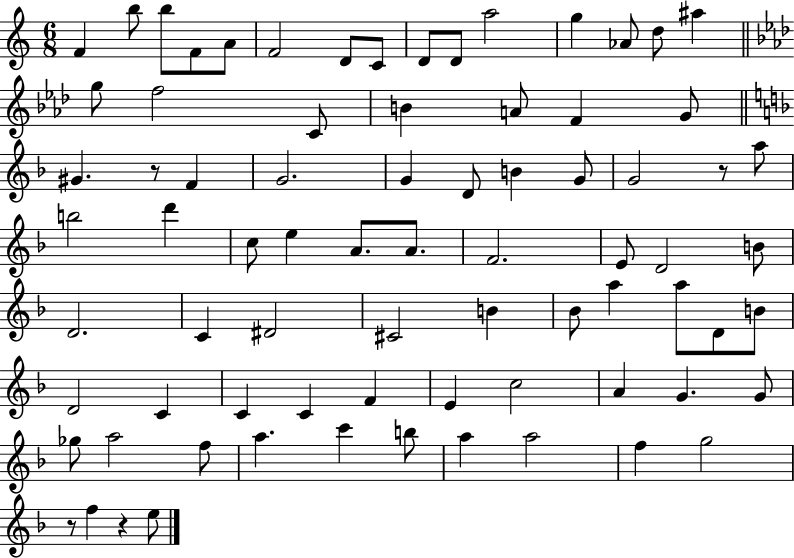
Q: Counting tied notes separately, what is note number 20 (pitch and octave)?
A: A4